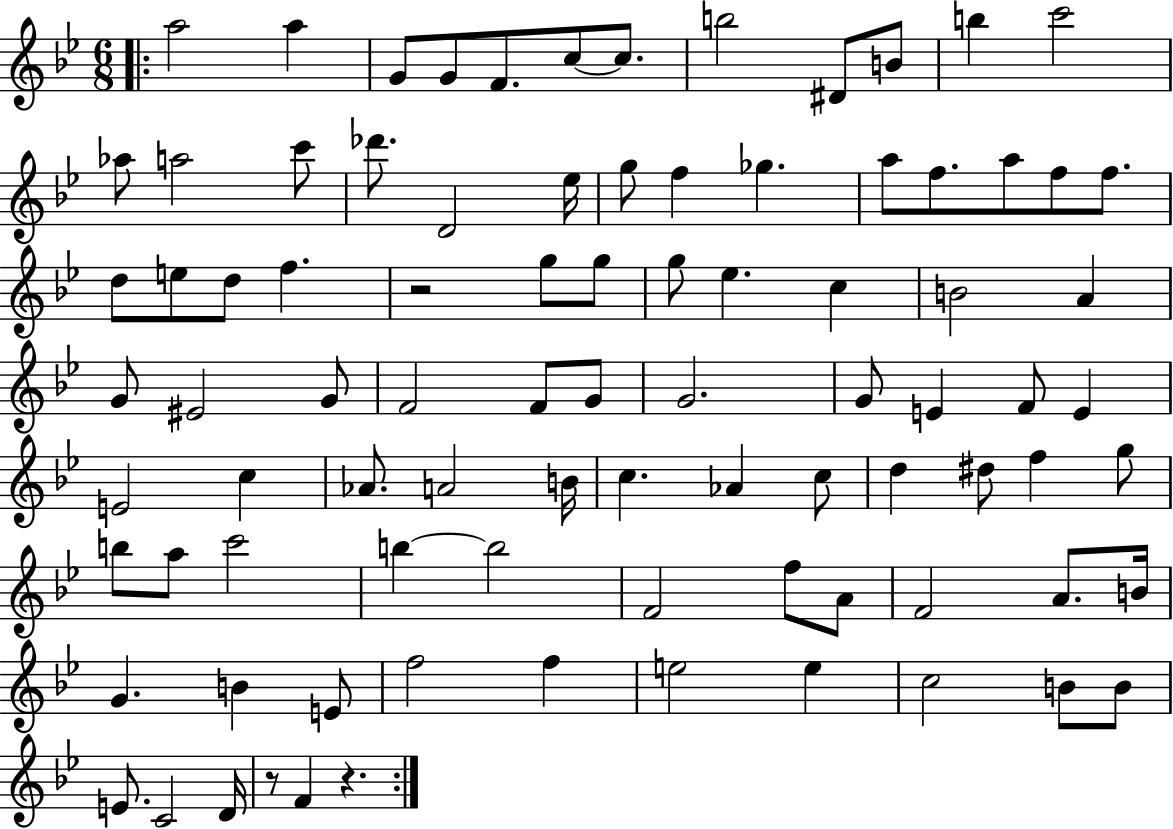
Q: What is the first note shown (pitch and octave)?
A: A5